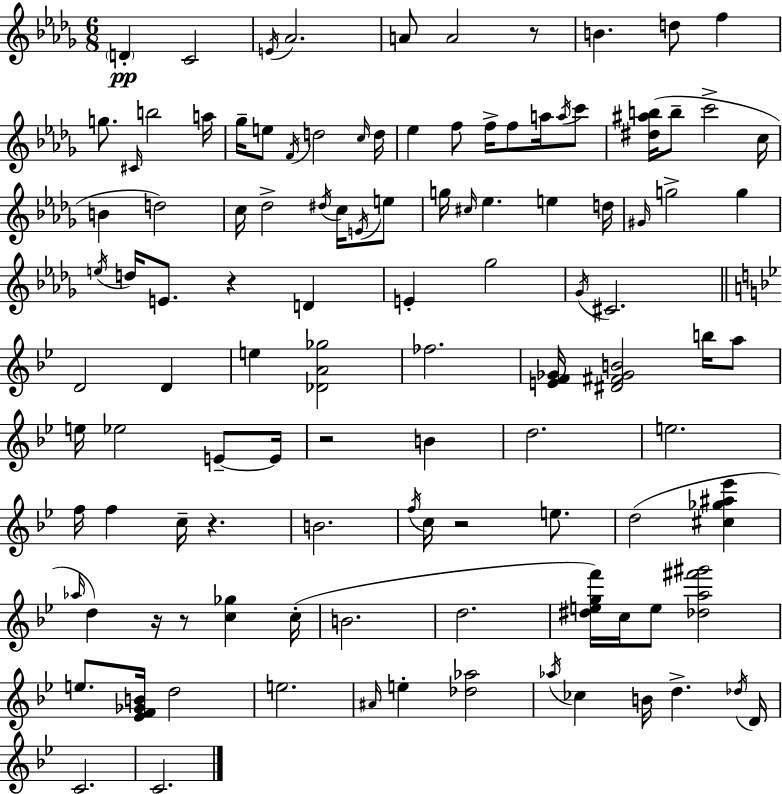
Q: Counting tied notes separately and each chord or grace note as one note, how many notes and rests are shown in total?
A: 111